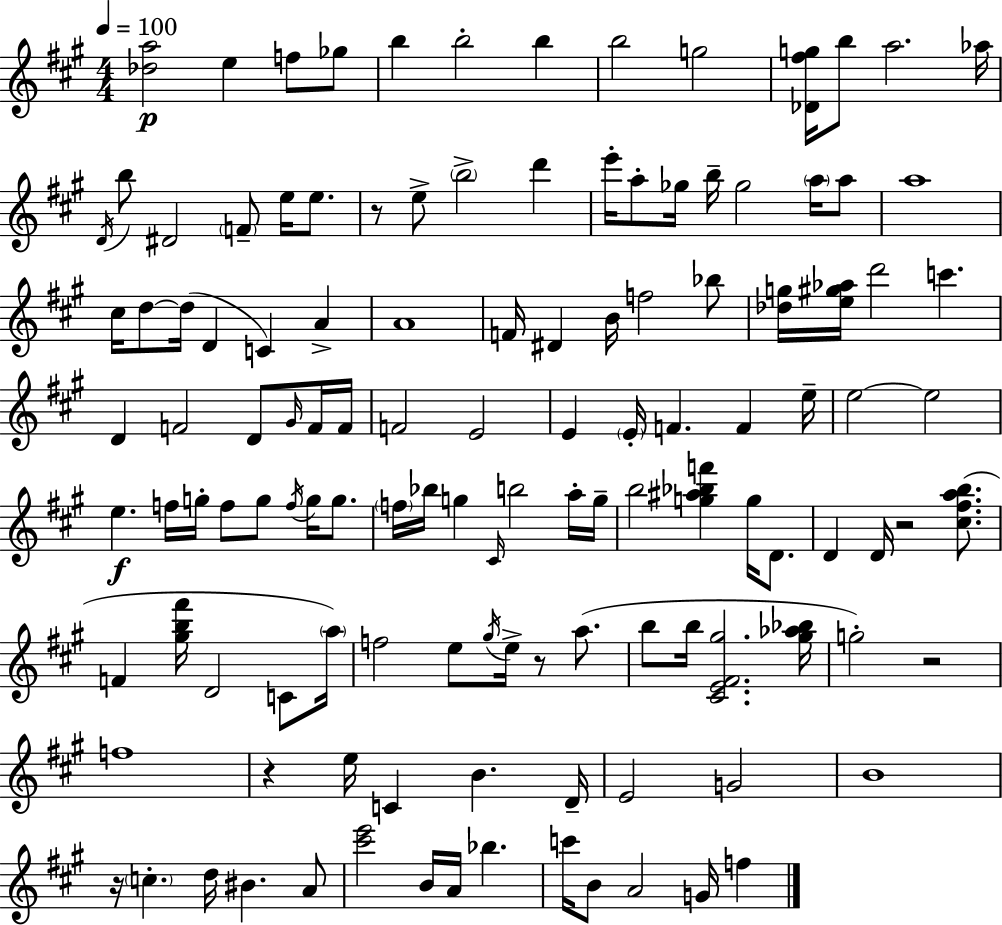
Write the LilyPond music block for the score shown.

{
  \clef treble
  \numericTimeSignature
  \time 4/4
  \key a \major
  \tempo 4 = 100
  <des'' a''>2\p e''4 f''8 ges''8 | b''4 b''2-. b''4 | b''2 g''2 | <des' fis'' g''>16 b''8 a''2. aes''16 | \break \acciaccatura { d'16 } b''8 dis'2 \parenthesize f'8-- e''16 e''8. | r8 e''8-> \parenthesize b''2-> d'''4 | e'''16-. a''8-. ges''16 b''16-- ges''2 \parenthesize a''16 a''8 | a''1 | \break cis''16 d''8~ d''16( d'4 c'4) a'4-> | a'1 | f'16 dis'4 b'16 f''2 bes''8 | <des'' g''>16 <e'' gis'' aes''>16 d'''2 c'''4. | \break d'4 f'2 d'8 \grace { gis'16 } f'16 f'16 | f'2 e'2 | e'4 \parenthesize e'16-. f'4. f'4 e''16-- | e''2~ e''2 | \break e''4.\f f''16 g''16-. f''8 g''8 \acciaccatura { f''16 } g''16 g''8. | \parenthesize f''16 bes''16 g''4 \grace { cis'16 } b''2 a''16-. g''16-- | b''2 <g'' ais'' bes'' f'''>4 g''16 d'8. | d'4 d'16 r2 <cis'' fis'' a'' b''>8.( | \break f'4 <gis'' b'' fis'''>16 d'2 c'8 \parenthesize a''16) | f''2 e''8 \acciaccatura { gis''16 } e''16-> r8 a''8.( | b''8 b''16 <cis' e' fis' gis''>2. <gis'' aes'' bes''>16 | g''2-.) r2 | \break f''1 | r4 e''16 c'4 b'4. d'16-- | e'2 g'2 | b'1 | \break r16 \parenthesize c''4.-. d''16 bis'4. a'8 | <cis''' e'''>2 b'16 a'16 bes''4. | c'''16 b'8 a'2 g'16 f''4 | \bar "|."
}